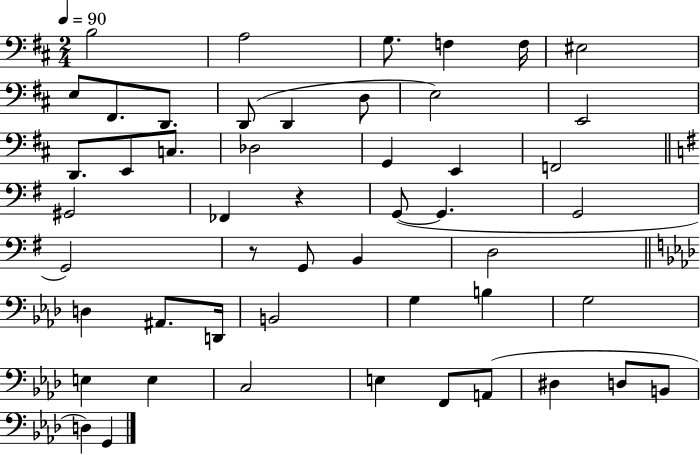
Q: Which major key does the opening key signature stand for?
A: D major